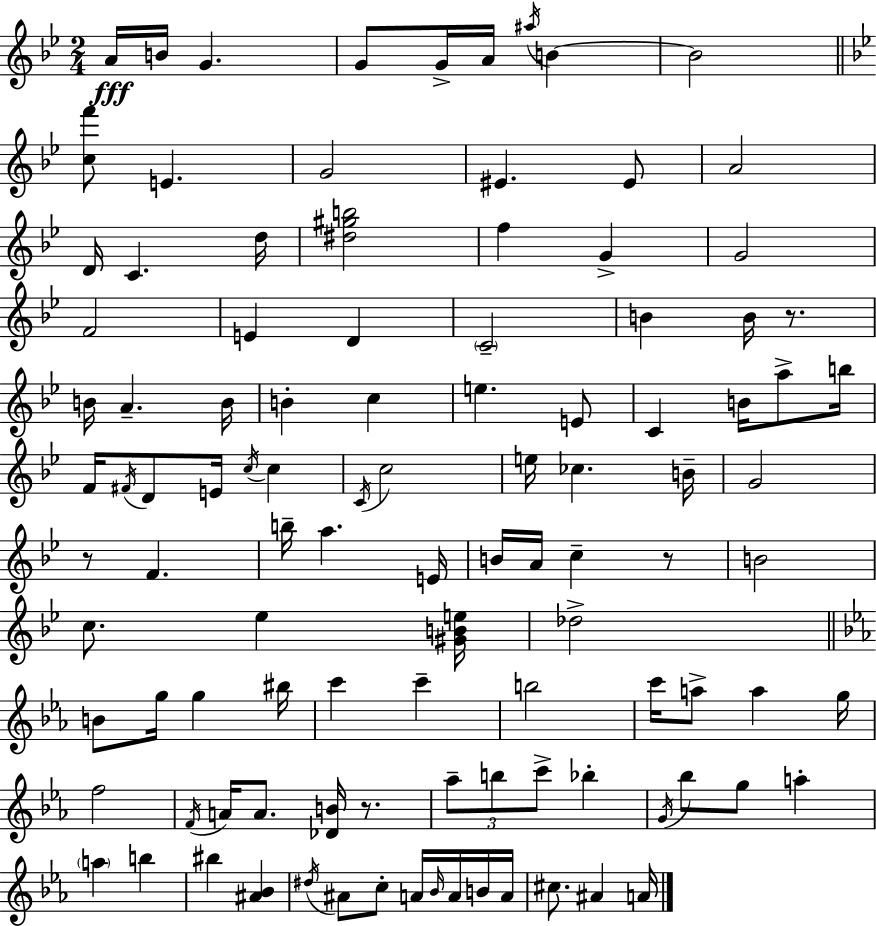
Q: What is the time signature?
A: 2/4